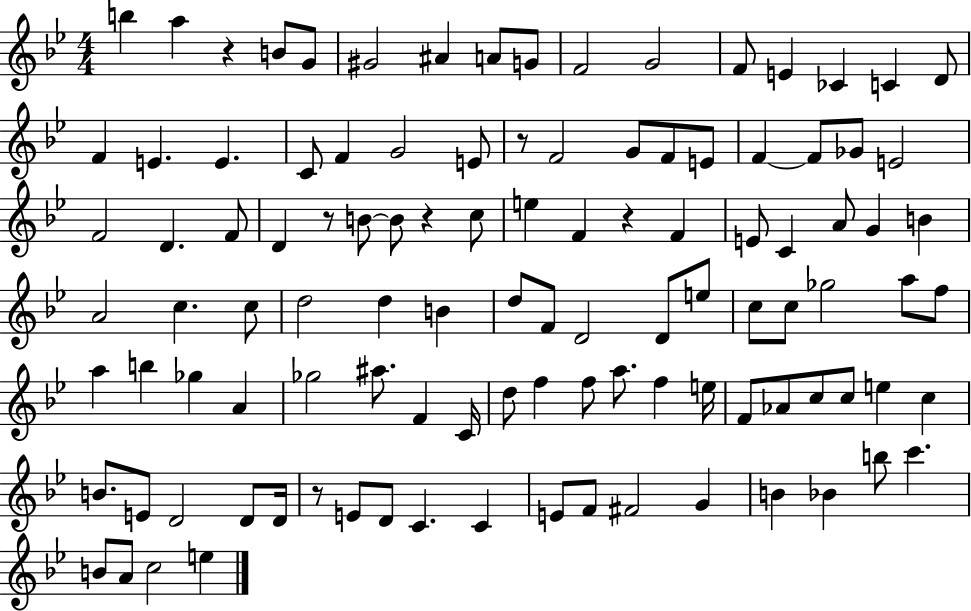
X:1
T:
M:4/4
L:1/8
K:Bb
=b2 a2 z2 =B G | ^G4 ^A2 =A =G | F4 G4 | F =E2 _C2 =C2 D |
F2 =E3 =E3 | C F2 G4 =E | z F4 G F =E | F2- F _G =E4 |
F4 D3 F | D2 z =B- =B z2 c | =e2 F2 z2 F2 | =E C2 A G2 =B2 |
A4 c3 c | d4 d2 =B2 | d F D4 D =e | c c _g4 a f |
a2 =b2 _g2 A2 | _g4 ^a3/2 F2 C/2 | d f2 f a3/2 f2 =e/2 | F _A c c =e2 c2 |
=B3/2 =E D4 D D/2 | z =E D C3 C2 | =E F ^F4 G2 | =B2 _B2 =b c'3 |
=B A c4 =e2 |]